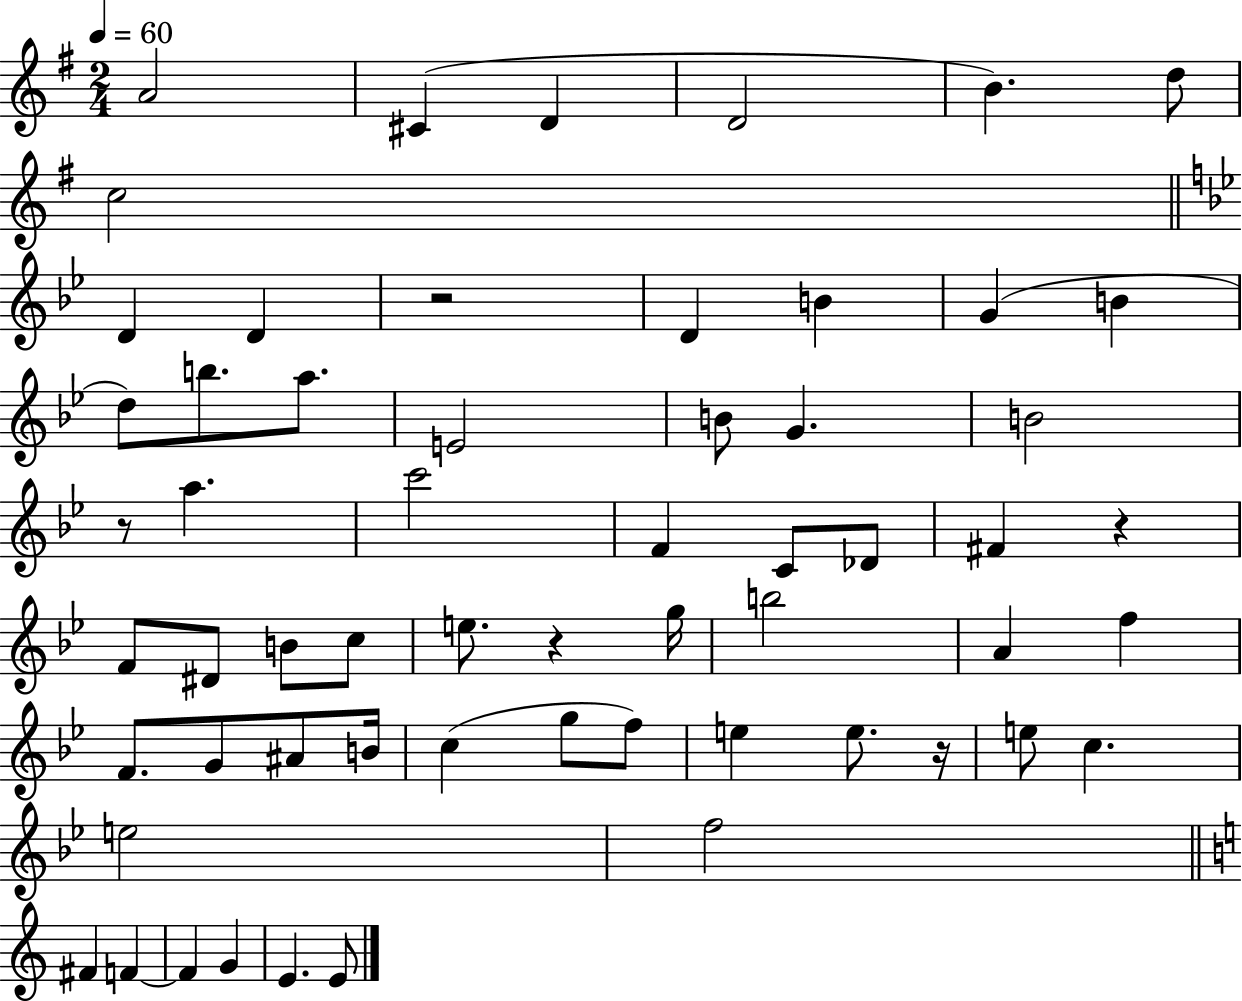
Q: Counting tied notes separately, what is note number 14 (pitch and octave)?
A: D5